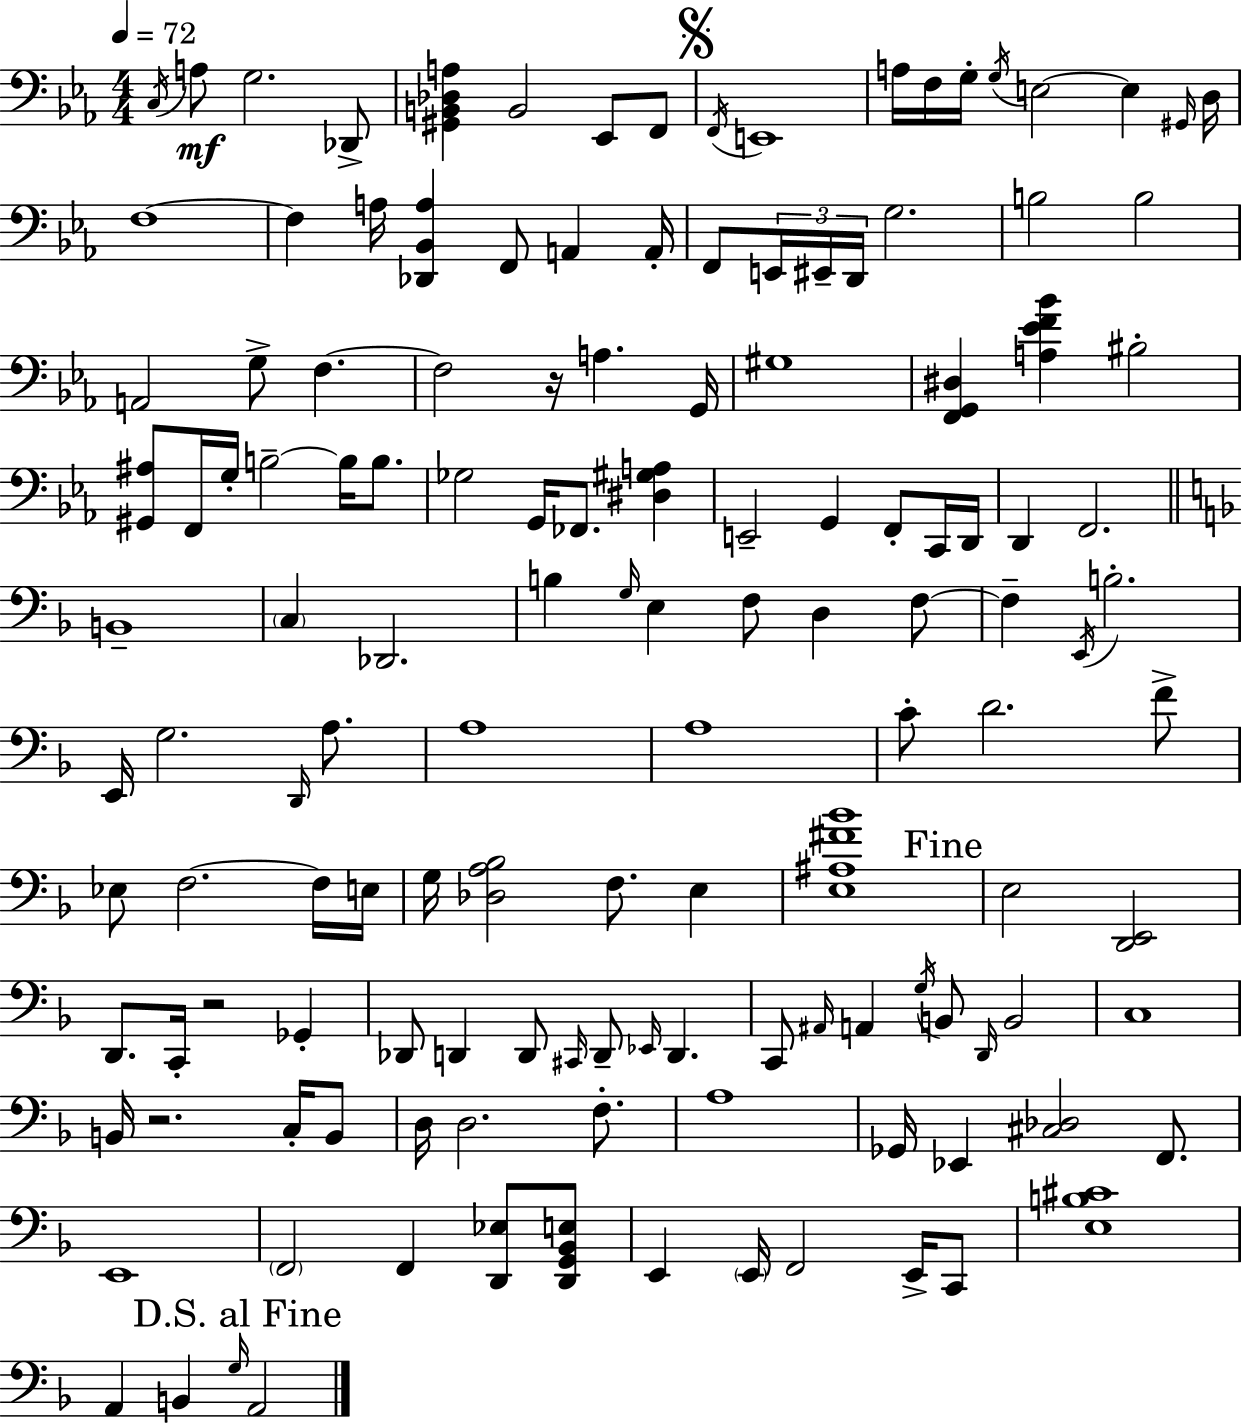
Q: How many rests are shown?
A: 3